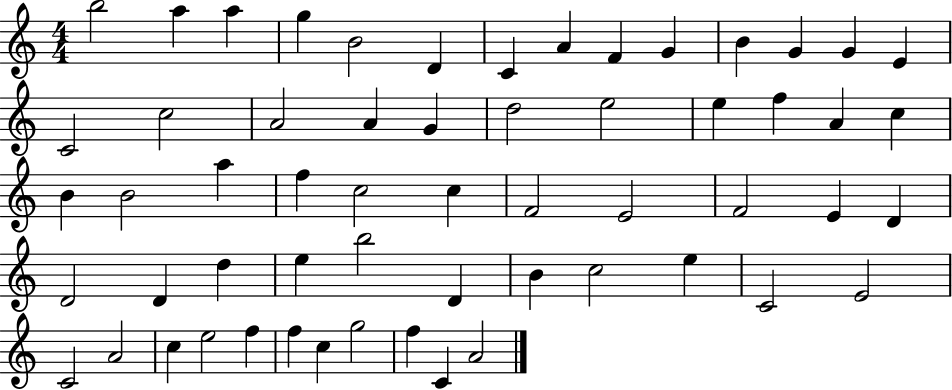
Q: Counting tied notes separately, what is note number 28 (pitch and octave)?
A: A5